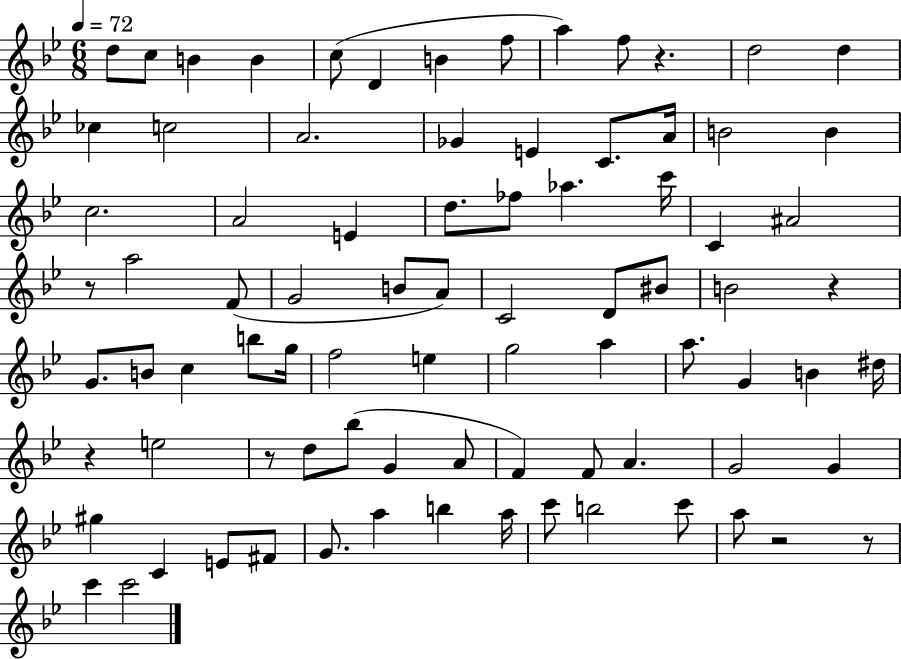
X:1
T:
M:6/8
L:1/8
Q:1/4=72
K:Bb
d c =B2 =B2 | (c D2 =B2 f | a2) f z3 | d4 d2 |
_c2 =c4 | A6 | _G2 =E2 C3/2 A/2 | =B4 =B2 |
c6 | A4 =E2 | d3/2 _f _a3 c'/2 | C2 ^A4 |
z a4 (F | G4 =B A) | C4 D ^B | =B4 z2 |
G3/2 =B c2 =b g/2 | f4 =e2 | g4 a2 | a3/2 G2 =B2 ^d/2 |
z2 =e4 | z d (b G2 A | F2) F A3 | G4 G2 |
^g2 C2 =E ^F | G3/2 a2 =b2 a/2 | c' =b4 c' | a z4 z |
c'2 c'4 |]